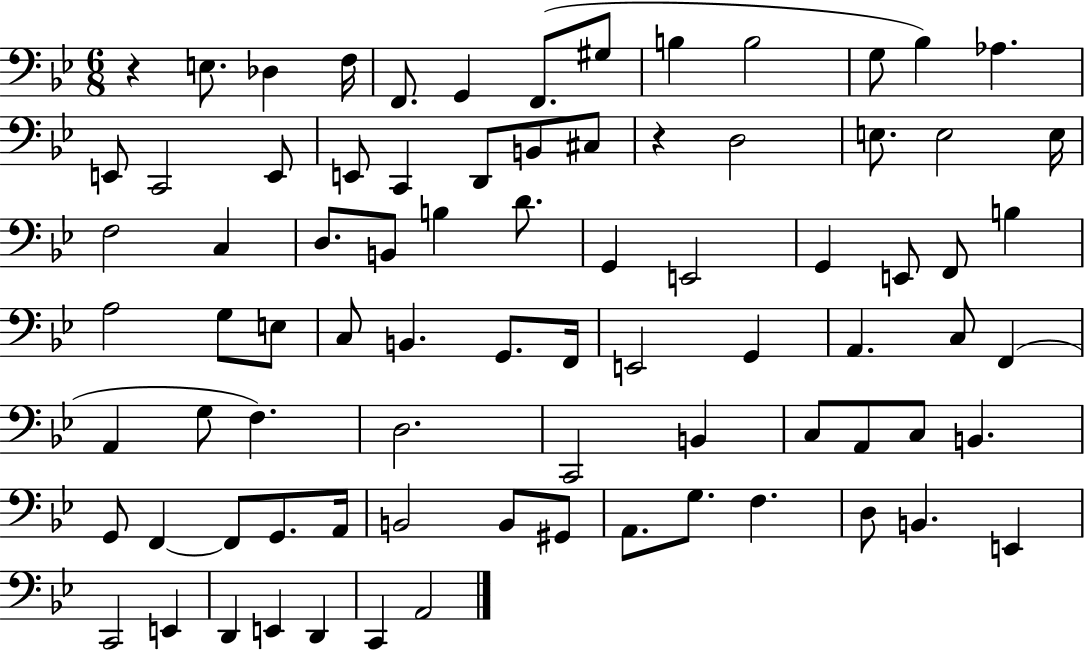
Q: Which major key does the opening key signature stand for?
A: Bb major